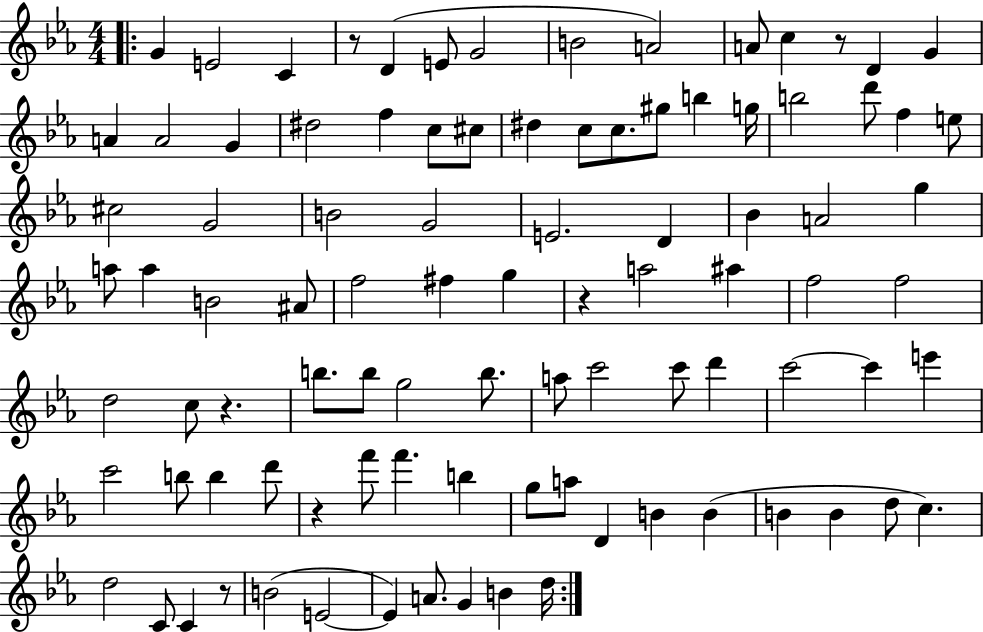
G4/q E4/h C4/q R/e D4/q E4/e G4/h B4/h A4/h A4/e C5/q R/e D4/q G4/q A4/q A4/h G4/q D#5/h F5/q C5/e C#5/e D#5/q C5/e C5/e. G#5/e B5/q G5/s B5/h D6/e F5/q E5/e C#5/h G4/h B4/h G4/h E4/h. D4/q Bb4/q A4/h G5/q A5/e A5/q B4/h A#4/e F5/h F#5/q G5/q R/q A5/h A#5/q F5/h F5/h D5/h C5/e R/q. B5/e. B5/e G5/h B5/e. A5/e C6/h C6/e D6/q C6/h C6/q E6/q C6/h B5/e B5/q D6/e R/q F6/e F6/q. B5/q G5/e A5/e D4/q B4/q B4/q B4/q B4/q D5/e C5/q. D5/h C4/e C4/q R/e B4/h E4/h E4/q A4/e. G4/q B4/q D5/s